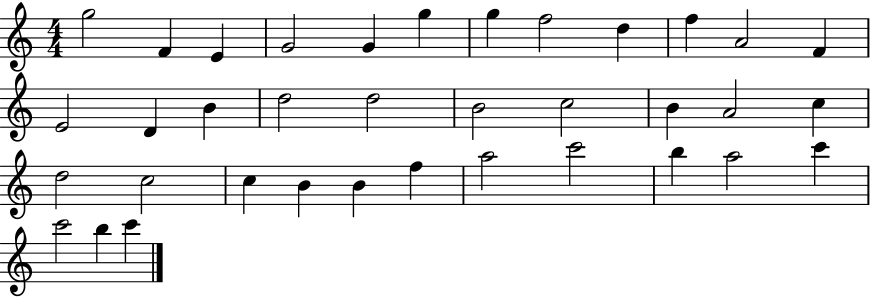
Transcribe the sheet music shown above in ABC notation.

X:1
T:
M:4/4
L:1/8
K:C
g4 F2 E2 | G4 G2 g2 | g2 f4 d2 | f2 A4 F2 |
E4 D2 B2 | d4 d4 | B4 c4 | B2 A4 c2 |
d4 c4 | c2 B2 B2 f2 | a4 c'4 | b2 a4 c'2 |
c'4 b2 c'2 |]